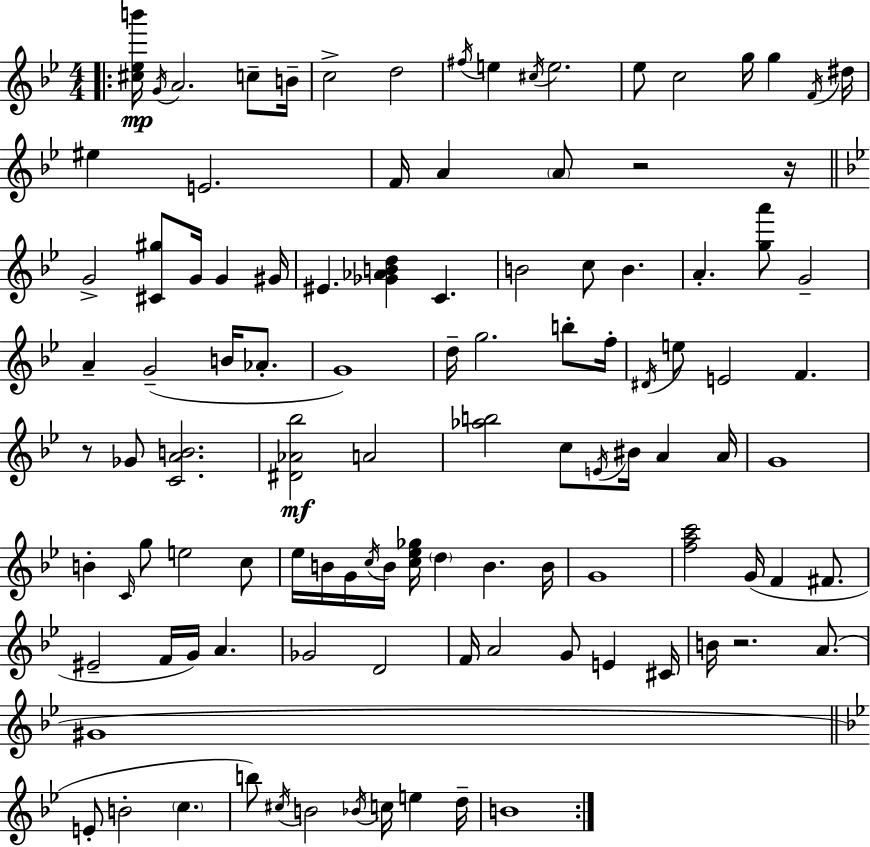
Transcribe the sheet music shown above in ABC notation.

X:1
T:
M:4/4
L:1/8
K:Gm
|: !mp![^ce=b']/2 {/G/2} A6 !tenuto!=c !tenuto!=B/2 | !accent!c4 d4 | {/^f/2} =e2 {/^c/2} =e6 | e c4 g/2 g2 {/F/2} ^d/2 |
^e2 =E6 | F/2 A2 A z4 z/2 ||
K:Bb
!accent!G4 [^C^g] =G/2 =G2 ^G/2 | ^E3 [_G_A=Bd]2 C3 | =B4 c =B3 | .A3 [ga'] !tenuto!G4 |
!tenuto!A2 (!tenuto!G4 =B/2 ._A3/2 | G8) | !tenuto!d/2 g6 .=b .f/2 | {/^D/2} =e =E4 F3 |
z _G [CA=B]6 | !mf![^D_Ab]4 =A4 | [_a=b]4 c {/=E/2} ^B/2 =A2 =A/2 | G8 |
.=B2 {C/2} g =e4 c | e/2 =B/2 G/2 {/c/2} =B/2 [ce_g]/2 d2 =B3 =B/2 | G8 | [fac']4 (G/2 F2 ^F3/2 |
!tenuto!^E4 F/2 G/2) A3 | _G4 D4 | F/2 A4 G =E2 ^C/2 | =B/2 z6 (A3/2 |
^G8 ||
K:Bb
.=E .=B4 c3 | =b) {/^c/2} =B4 {/_B/2} =c/2 =e2 !tenuto!d/2 | =B8 :|